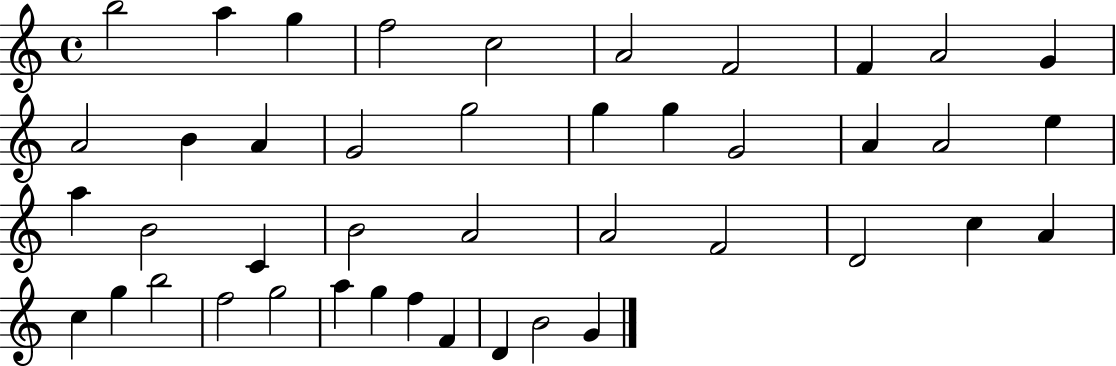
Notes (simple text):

B5/h A5/q G5/q F5/h C5/h A4/h F4/h F4/q A4/h G4/q A4/h B4/q A4/q G4/h G5/h G5/q G5/q G4/h A4/q A4/h E5/q A5/q B4/h C4/q B4/h A4/h A4/h F4/h D4/h C5/q A4/q C5/q G5/q B5/h F5/h G5/h A5/q G5/q F5/q F4/q D4/q B4/h G4/q